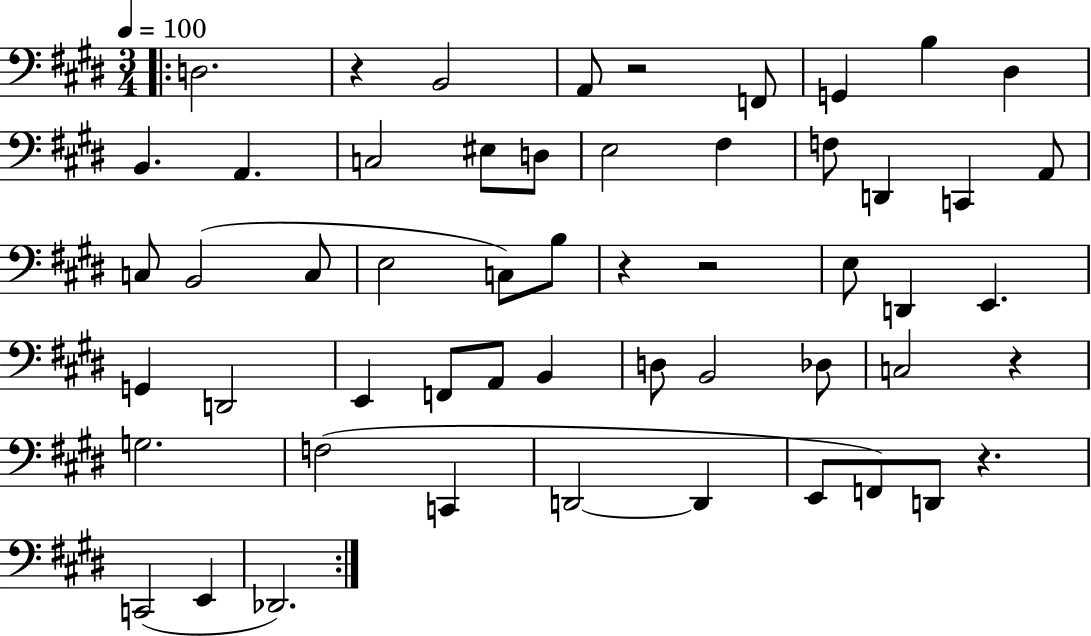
D3/h. R/q B2/h A2/e R/h F2/e G2/q B3/q D#3/q B2/q. A2/q. C3/h E#3/e D3/e E3/h F#3/q F3/e D2/q C2/q A2/e C3/e B2/h C3/e E3/h C3/e B3/e R/q R/h E3/e D2/q E2/q. G2/q D2/h E2/q F2/e A2/e B2/q D3/e B2/h Db3/e C3/h R/q G3/h. F3/h C2/q D2/h D2/q E2/e F2/e D2/e R/q. C2/h E2/q Db2/h.